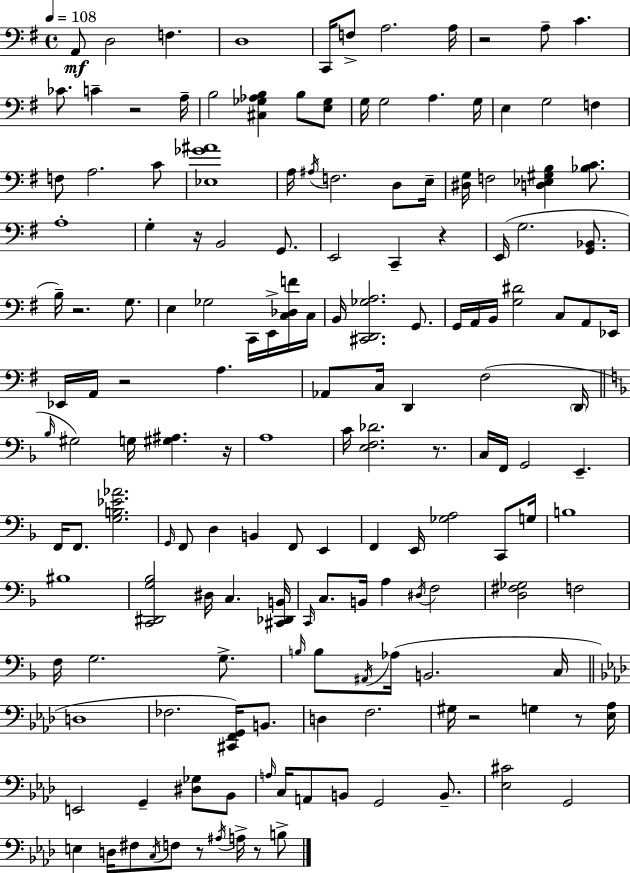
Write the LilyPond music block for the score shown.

{
  \clef bass
  \time 4/4
  \defaultTimeSignature
  \key e \minor
  \tempo 4 = 108
  a,8\mf d2 f4. | d1 | c,16 f8-> a2. a16 | r2 a8-- c'4. | \break ces'8. c'4-- r2 a16-- | b2 <cis ges aes b>4 b8 <e ges>8 | g16 g2 a4. g16 | e4 g2 f4 | \break f8 a2. c'8 | <ees ges' ais'>1 | a16 \acciaccatura { ais16 } f2. d8 e16-- | <dis g>16 f2 <d ees gis b>4 <bes c'>8. | \break a1-. | g4-. r16 b,2 g,8. | e,2 c,4-- r4 | e,16( g2. <g, bes,>8. | \break b16--) r2. g8. | e4 ges2 c,16 e,16-> <c des f'>16 c16 | b,16 <cis, d, ges a>2. g,8. | g,16 a,16 b,16 <g dis'>2 c8 a,8 ees,16 | \break ees,16 a,16 r2 a4. | aes,8 c16 d,4 fis2( \parenthesize d,16 | \bar "||" \break \key f \major \grace { bes16 } gis2) g16 <gis ais>4. r16 | a1 | c'16 <e f des'>2. r8. | c16 f,16 g,2 e,4.-- | \break f,16 f,8. <g b ees' aes'>2. | \grace { g,16 } f,8 d4 b,4 f,8 e,4 | f,4 e,16 <ges a>2 c,8 g16 | b1 | \break bis1 | <c, dis, g bes>2 dis16 c4. <cis, des, b,>16 | \grace { c,16 } c8. b,16 a4 \acciaccatura { dis16 } f2 | <d fis ges>2 f2 | \break f16 g2. g8.-> | \grace { b16 } b8 \acciaccatura { ais,16 } aes16( b,2. c16 | \bar "||" \break \key aes \major d1 | fes2. <cis, f, g,>16) b,8. | d4 f2. | gis16 r2 g4 r8 <ees aes>16 | \break e,2 g,4-- <dis ges>8 bes,8 | \grace { a16 } c16 a,8 b,8 g,2 b,8.-- | <ees cis'>2 g,2 | e4 d16 fis8 \acciaccatura { c16 } f8 r8 \acciaccatura { ais16 } a16-> r8 b8-> | \break \bar "|."
}